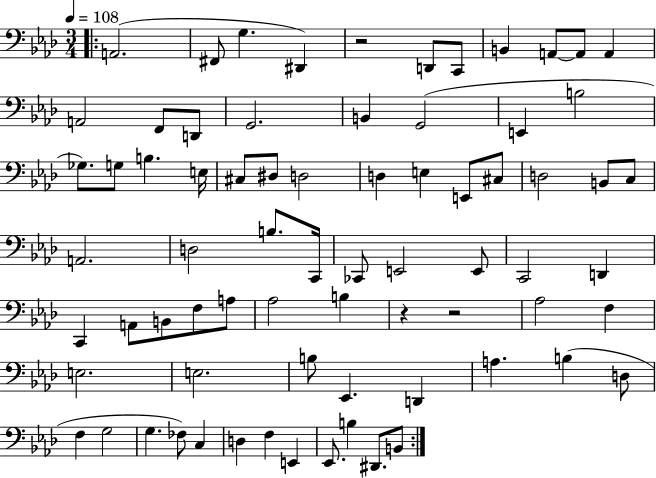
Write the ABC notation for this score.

X:1
T:
M:3/4
L:1/8
Q:1/4=108
K:Ab clef=bass
|: (=A,,6 | ^F,, G,3 ^D,,2) | z4 =D,, C,, | =B,,2 =A,,- =A,, =A,,2 |
=A,,4 F,, =D,, | G,,6 | =B,,2 (G,,4 | =E,,2 =B,4 |
_G,3/2) =G, =B,3 =E,/2 | ^C, ^D, =D,4 | =D,2 =E,2 =E,, ^C, | =D,4 =B,, C, |
=A,,6 | =D,4 =B,3/2 C,,/2 | _C,, =E,,4 =E,, | C,,4 =D,,2 |
C,,2 =A,, =B,, F, =A, | A,4 =B,2 | z2 z4 | A,4 F,2 |
=E,6 | =E,6 | =B, E,,3 =D,,2 | =A,3 (=B,2 =D, |
F,2 G,4 | G,3 _F,) C,2 | =D,2 F,2 =E,,2 | E,,3/2 =B,2 ^D,,3/2 =B,, :|